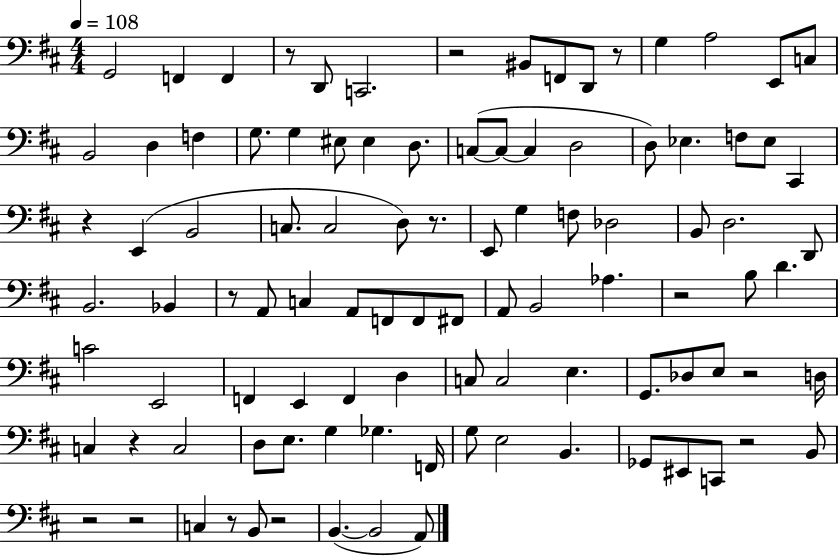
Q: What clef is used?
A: bass